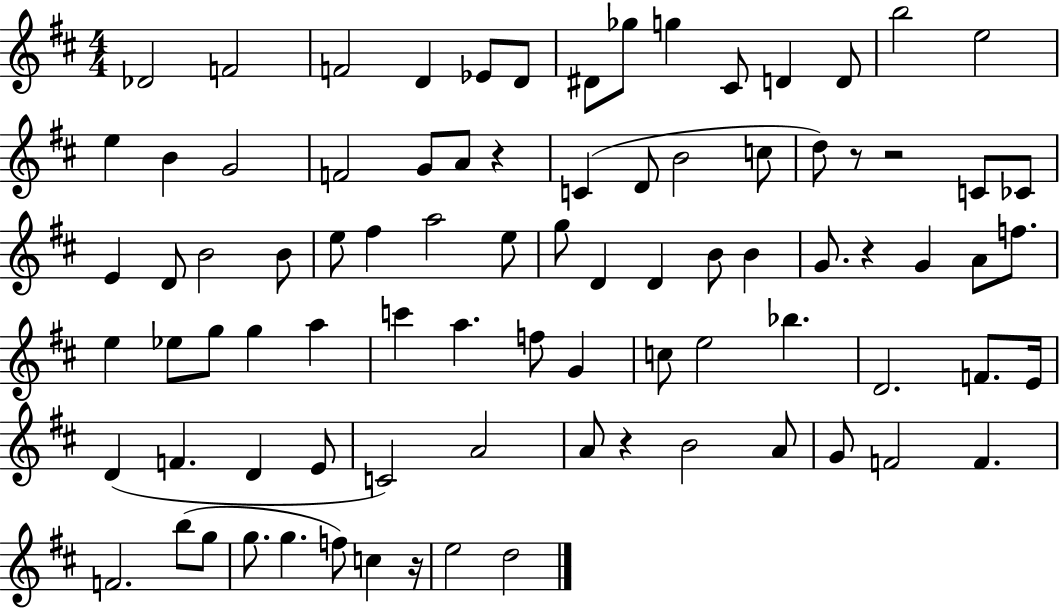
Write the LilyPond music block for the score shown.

{
  \clef treble
  \numericTimeSignature
  \time 4/4
  \key d \major
  des'2 f'2 | f'2 d'4 ees'8 d'8 | dis'8 ges''8 g''4 cis'8 d'4 d'8 | b''2 e''2 | \break e''4 b'4 g'2 | f'2 g'8 a'8 r4 | c'4( d'8 b'2 c''8 | d''8) r8 r2 c'8 ces'8 | \break e'4 d'8 b'2 b'8 | e''8 fis''4 a''2 e''8 | g''8 d'4 d'4 b'8 b'4 | g'8. r4 g'4 a'8 f''8. | \break e''4 ees''8 g''8 g''4 a''4 | c'''4 a''4. f''8 g'4 | c''8 e''2 bes''4. | d'2. f'8. e'16 | \break d'4( f'4. d'4 e'8 | c'2) a'2 | a'8 r4 b'2 a'8 | g'8 f'2 f'4. | \break f'2. b''8( g''8 | g''8. g''4. f''8) c''4 r16 | e''2 d''2 | \bar "|."
}